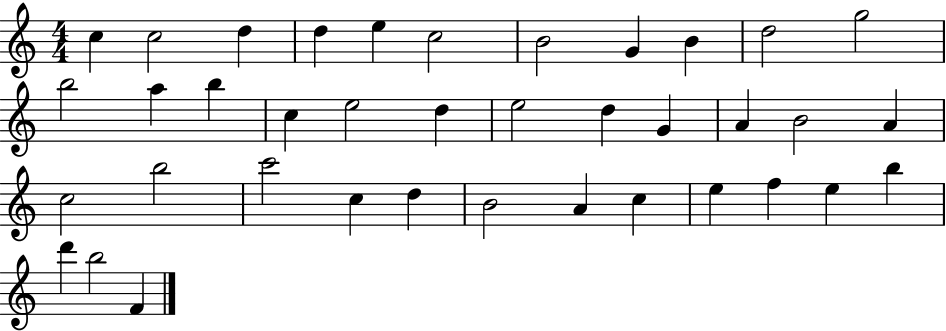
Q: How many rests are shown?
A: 0